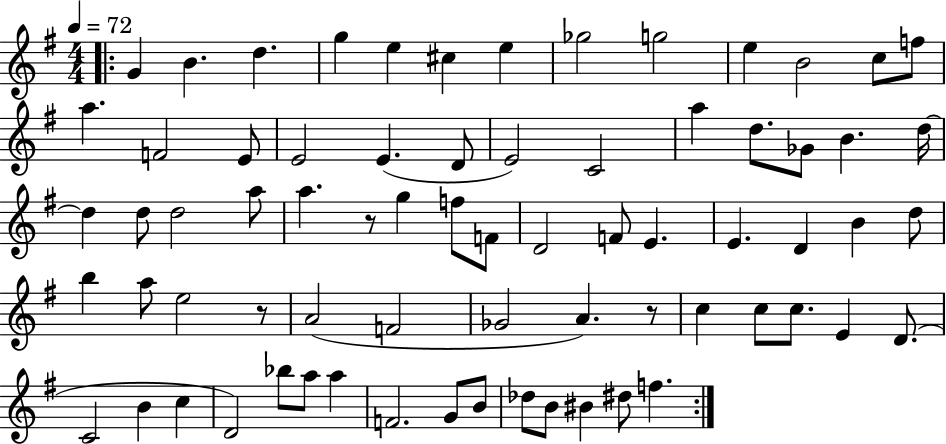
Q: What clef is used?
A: treble